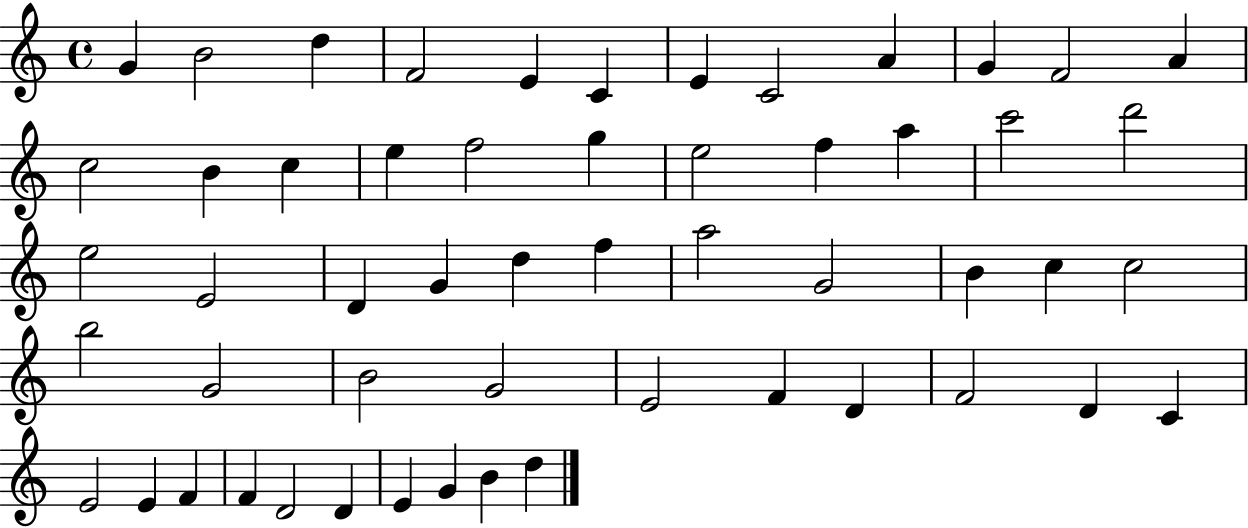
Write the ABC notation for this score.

X:1
T:
M:C
L:1/8
K:C
G2 B4 d2 | F4 E2 C2 | E2 C4 A2 | G2 F4 A2 |
c4 B2 c2 | e2 f4 g2 | e4 f2 a2 | c'4 d'4 |
e4 E4 | D2 G2 d2 f2 | a4 G4 | B2 c2 c4 |
b4 G4 | B4 G4 | E4 F2 D2 | F4 D2 C2 |
E4 E2 F2 | F2 D4 D2 | E2 G2 B2 d2 |]